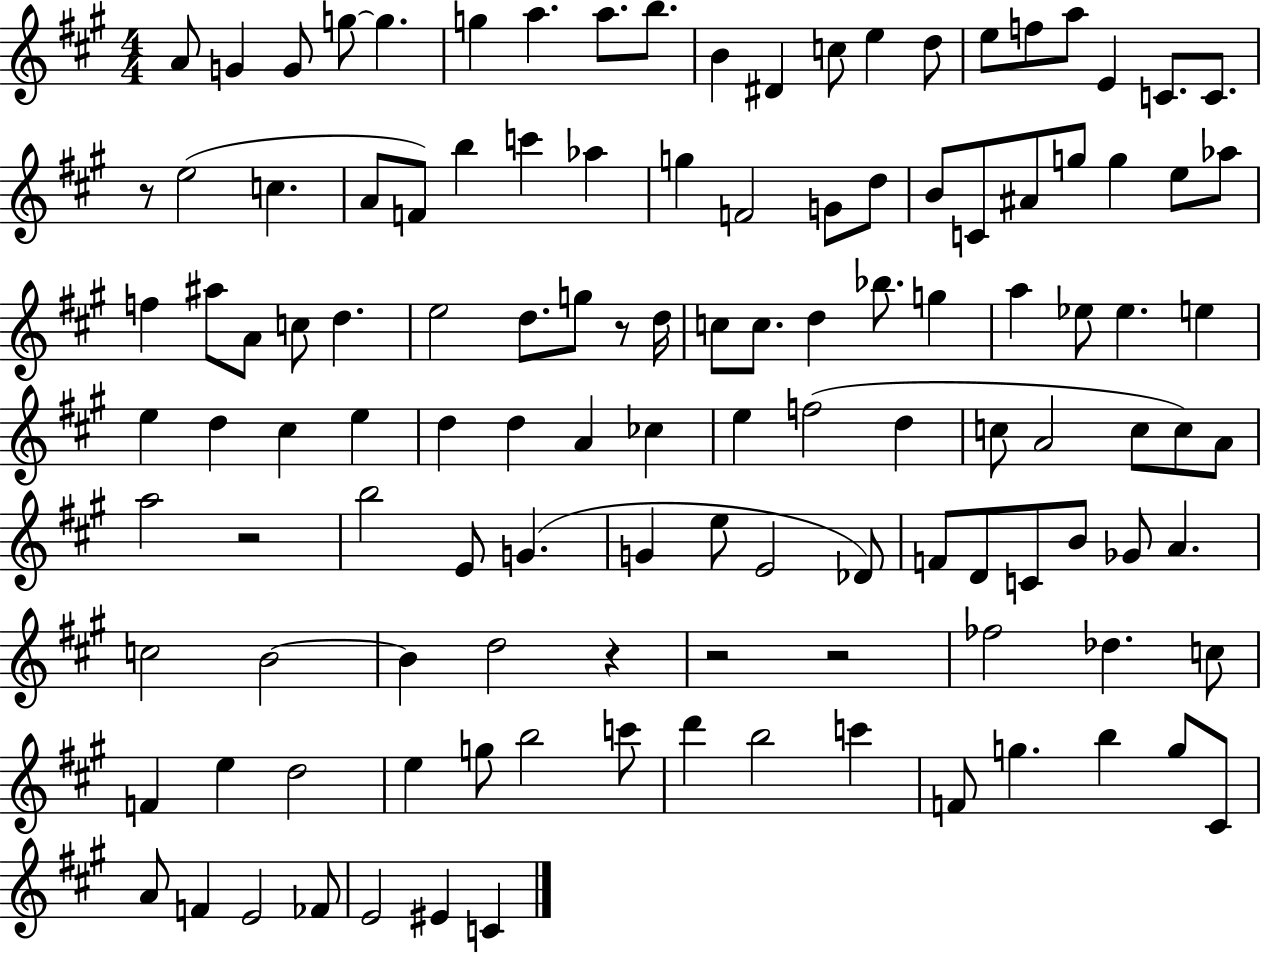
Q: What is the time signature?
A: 4/4